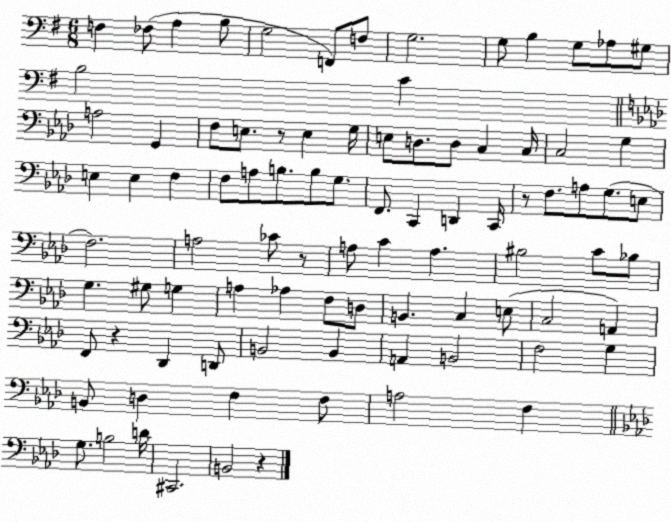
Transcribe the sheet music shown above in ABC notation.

X:1
T:
M:6/8
L:1/8
K:G clef=bass
=F,2 (_F, A,2 B, | G,4 =F,,) =F, | G,6 | G, B,2 G, _A, ^G, |
B,4 C2 ||
K:Ab clef=bass
=A,4 G,,2 | F, =E,3/2 z =E,2 G,/2 | =E, =D,3/2 =D, C,2 C,/2 | C,4 G,2 |
=E,2 =E,2 F,2 | F, =A, =B,3/2 =B, G,3/2 | F,,3/2 C,,2 =D,,2 C,,/2 | z F,3/2 =A, (G,3/2 =E, |
F,6) | =A,4 _C z | =A, C2 =A,3 | ^B,4 C _B, |
G,3 ^G, =G,2 | =A,2 _A,2 F, =D, | =B,,3 C,2 (=E, | C,4 =A,,2) |
F,, z2 D,,2 =D,, | =B,,4 =B,,2 | =A,,2 =B,,4 | F,4 G,2 |
=B,, =D,2 F,2 F, | =A,4 F,2 ||
K:Ab clef=bass
G,3/2 =B,4 =D/2 | ^C,,6 | =B,,4 z2 |]